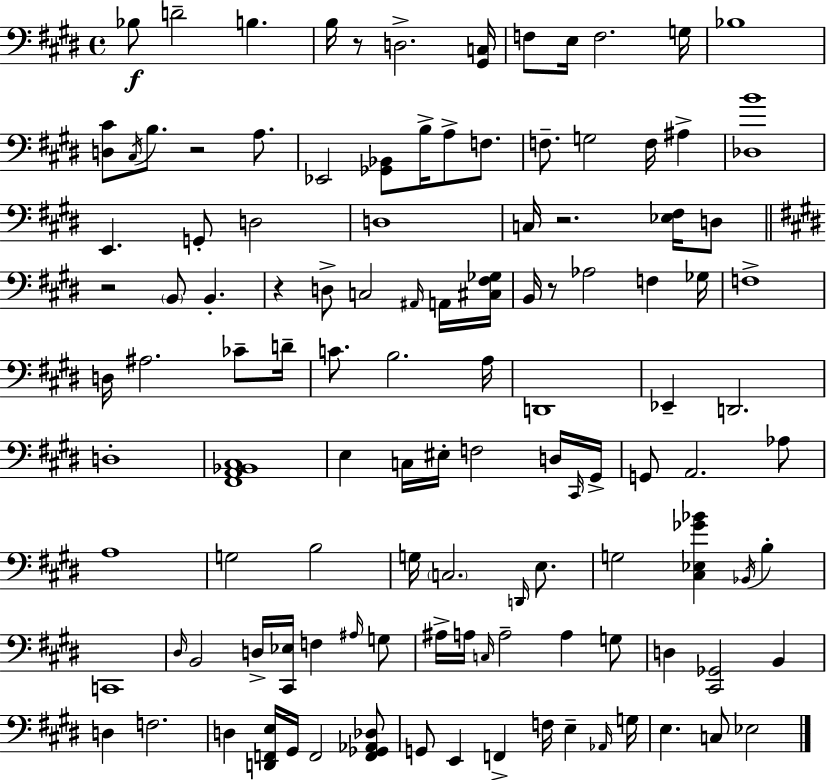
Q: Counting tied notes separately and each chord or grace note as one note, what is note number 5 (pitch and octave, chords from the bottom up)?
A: D3